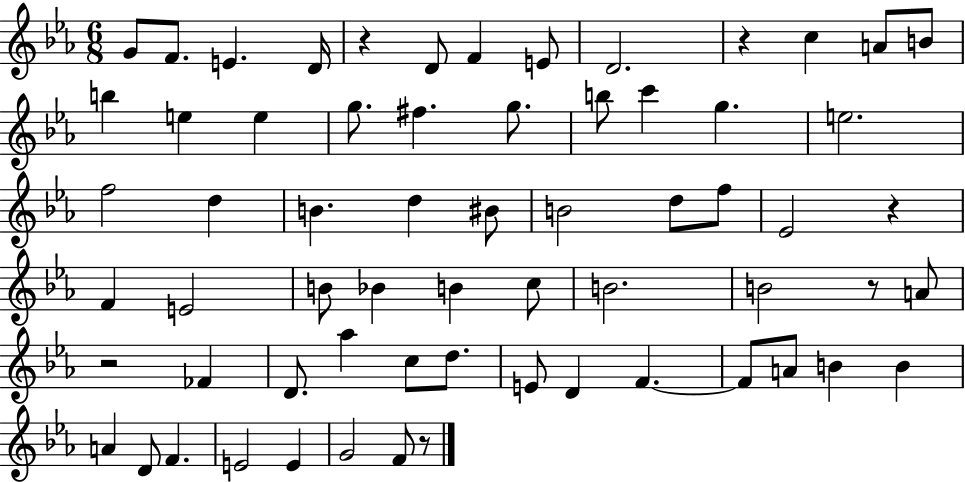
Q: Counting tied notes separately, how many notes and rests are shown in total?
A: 64